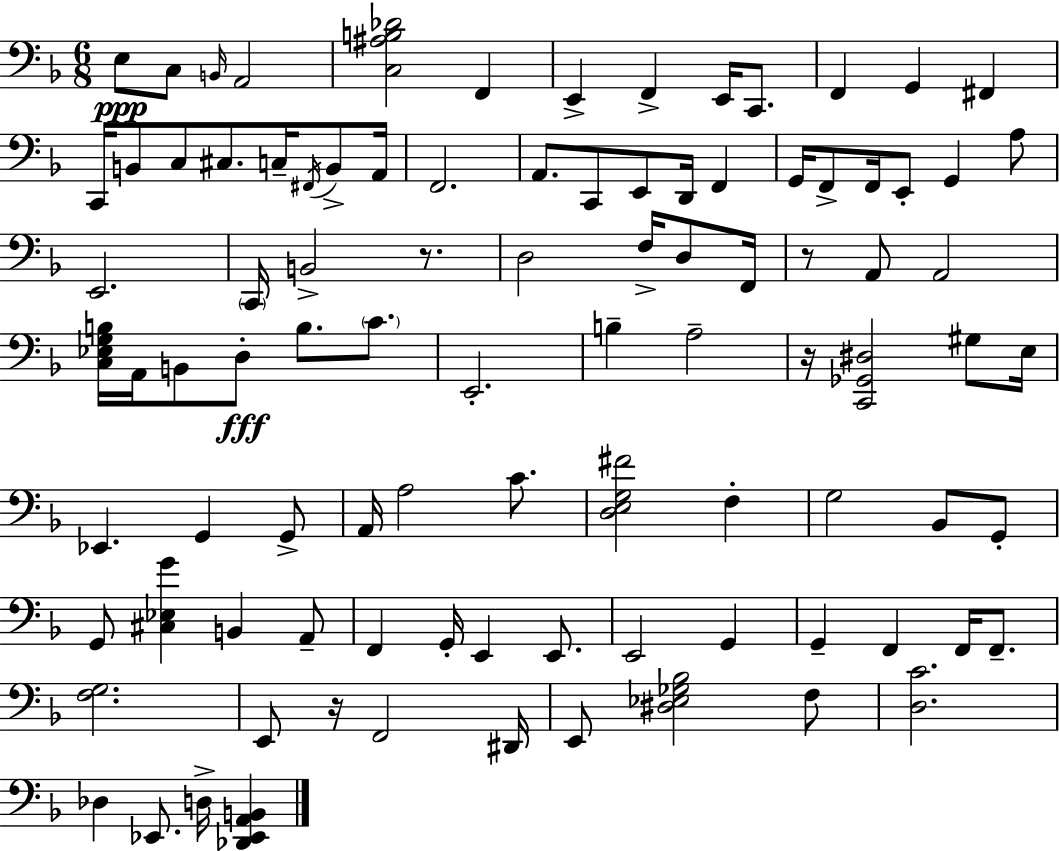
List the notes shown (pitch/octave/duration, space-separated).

E3/e C3/e {B2/s} A2/h [C3,A#3,B3,Db4]/h F2/q E2/q F2/q E2/s C2/e. F2/q G2/q F#2/q C2/s B2/e C3/e C#3/e. C3/s {F#2/s} B2/e A2/s F2/h. A2/e. C2/e E2/e D2/s F2/q G2/s F2/e F2/s E2/e G2/q A3/e E2/h. C2/s B2/h R/e. D3/h F3/s D3/e F2/s R/e A2/e A2/h [C3,Eb3,G3,B3]/s A2/s B2/e D3/e B3/e. C4/e. E2/h. B3/q A3/h R/s [C2,Gb2,D#3]/h G#3/e E3/s Eb2/q. G2/q G2/e A2/s A3/h C4/e. [D3,E3,G3,F#4]/h F3/q G3/h Bb2/e G2/e G2/e [C#3,Eb3,G4]/q B2/q A2/e F2/q G2/s E2/q E2/e. E2/h G2/q G2/q F2/q F2/s F2/e. [F3,G3]/h. E2/e R/s F2/h D#2/s E2/e [D#3,Eb3,Gb3,Bb3]/h F3/e [D3,C4]/h. Db3/q Eb2/e. D3/s [Db2,Eb2,A2,B2]/q